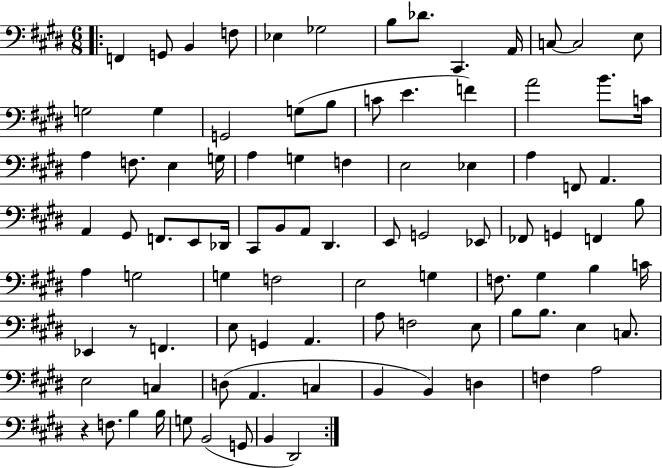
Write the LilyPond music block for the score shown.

{
  \clef bass
  \numericTimeSignature
  \time 6/8
  \key e \major
  \repeat volta 2 { \bar ".|:" f,4 g,8 b,4 f8 | ees4 ges2 | b8 des'8. cis,4. a,16 | c8~ c2 e8 | \break g2 g4 | g,2 g8( b8 | c'8 e'4. f'4) | a'2 b'8. c'16 | \break a4 f8. e4 g16 | a4 g4 f4 | e2 ees4 | a4 f,8 a,4. | \break a,4 gis,8 f,8. e,8 des,16 | cis,8 b,8 a,8 dis,4. | e,8 g,2 ees,8 | fes,8 g,4 f,4 b8 | \break a4 g2 | g4 f2 | e2 g4 | f8. gis4 b4 c'16 | \break ees,4 r8 f,4. | e8 g,4 a,4. | a8 f2 e8 | b8 b8. e4 c8. | \break e2 c4 | d8( a,4. c4 | b,4 b,4) d4 | f4 a2 | \break r4 f8. b4 b16 | g8 b,2( g,8 | b,4 dis,2) | }
}